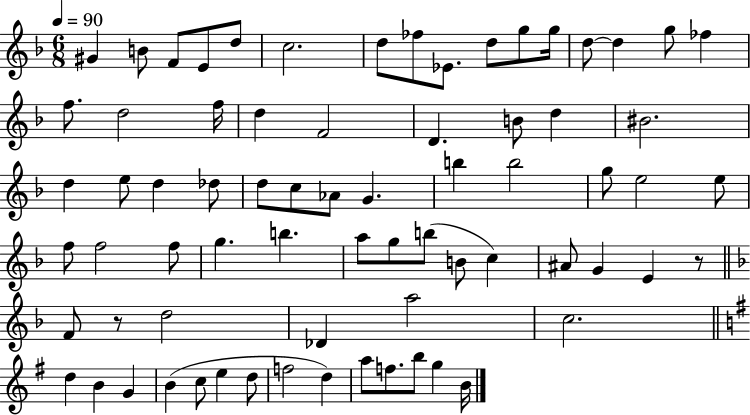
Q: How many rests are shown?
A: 2